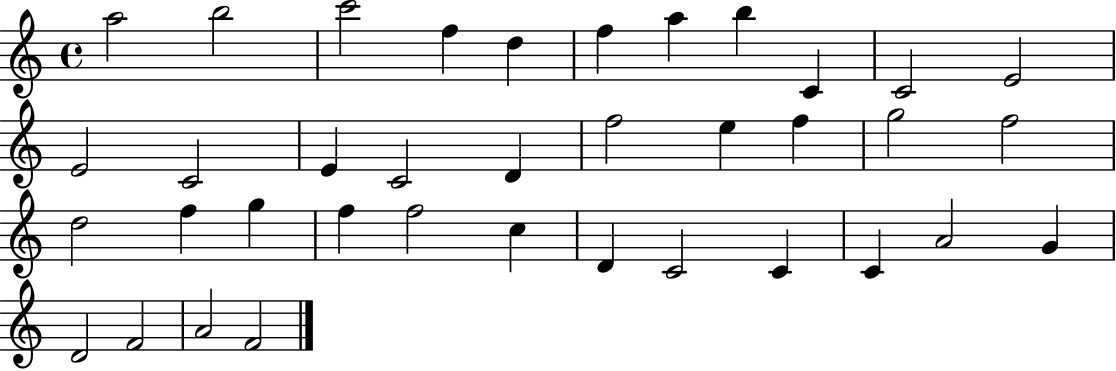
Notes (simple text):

A5/h B5/h C6/h F5/q D5/q F5/q A5/q B5/q C4/q C4/h E4/h E4/h C4/h E4/q C4/h D4/q F5/h E5/q F5/q G5/h F5/h D5/h F5/q G5/q F5/q F5/h C5/q D4/q C4/h C4/q C4/q A4/h G4/q D4/h F4/h A4/h F4/h